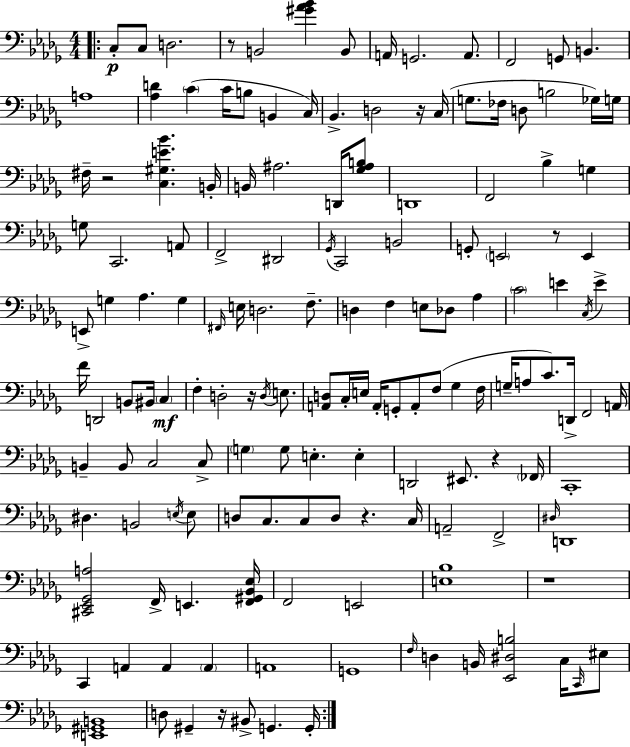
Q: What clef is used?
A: bass